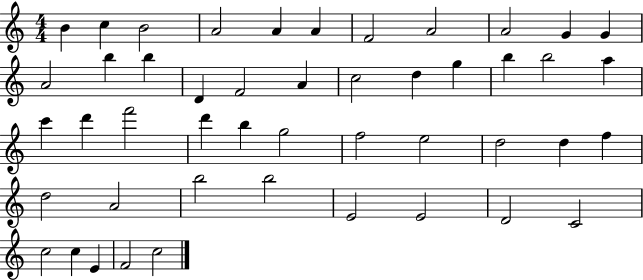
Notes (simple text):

B4/q C5/q B4/h A4/h A4/q A4/q F4/h A4/h A4/h G4/q G4/q A4/h B5/q B5/q D4/q F4/h A4/q C5/h D5/q G5/q B5/q B5/h A5/q C6/q D6/q F6/h D6/q B5/q G5/h F5/h E5/h D5/h D5/q F5/q D5/h A4/h B5/h B5/h E4/h E4/h D4/h C4/h C5/h C5/q E4/q F4/h C5/h